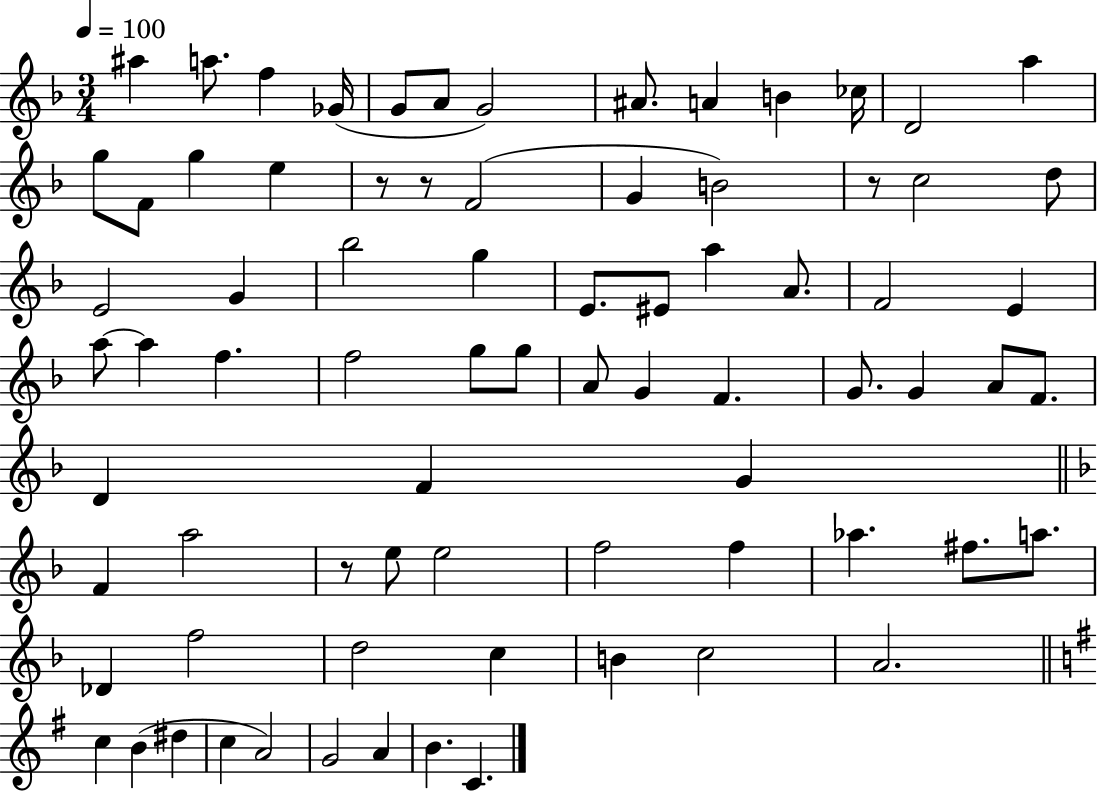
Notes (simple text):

A#5/q A5/e. F5/q Gb4/s G4/e A4/e G4/h A#4/e. A4/q B4/q Cb5/s D4/h A5/q G5/e F4/e G5/q E5/q R/e R/e F4/h G4/q B4/h R/e C5/h D5/e E4/h G4/q Bb5/h G5/q E4/e. E#4/e A5/q A4/e. F4/h E4/q A5/e A5/q F5/q. F5/h G5/e G5/e A4/e G4/q F4/q. G4/e. G4/q A4/e F4/e. D4/q F4/q G4/q F4/q A5/h R/e E5/e E5/h F5/h F5/q Ab5/q. F#5/e. A5/e. Db4/q F5/h D5/h C5/q B4/q C5/h A4/h. C5/q B4/q D#5/q C5/q A4/h G4/h A4/q B4/q. C4/q.